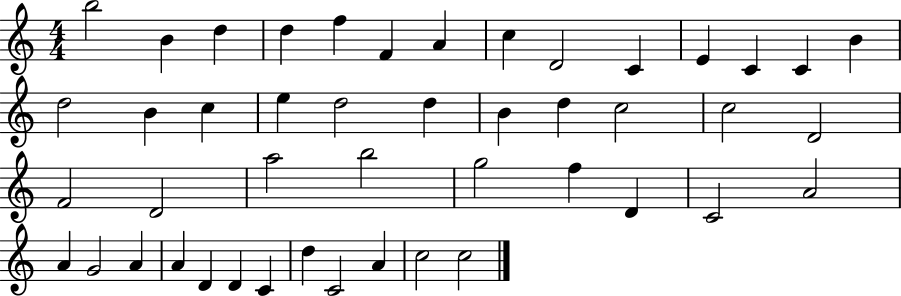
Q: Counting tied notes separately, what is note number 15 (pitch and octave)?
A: D5